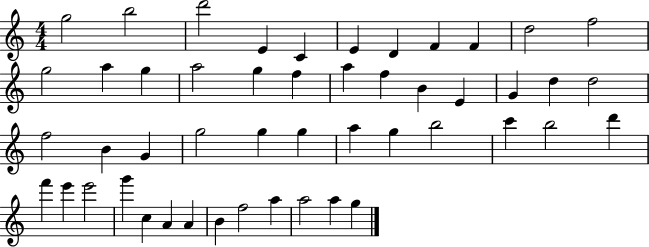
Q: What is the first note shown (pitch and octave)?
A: G5